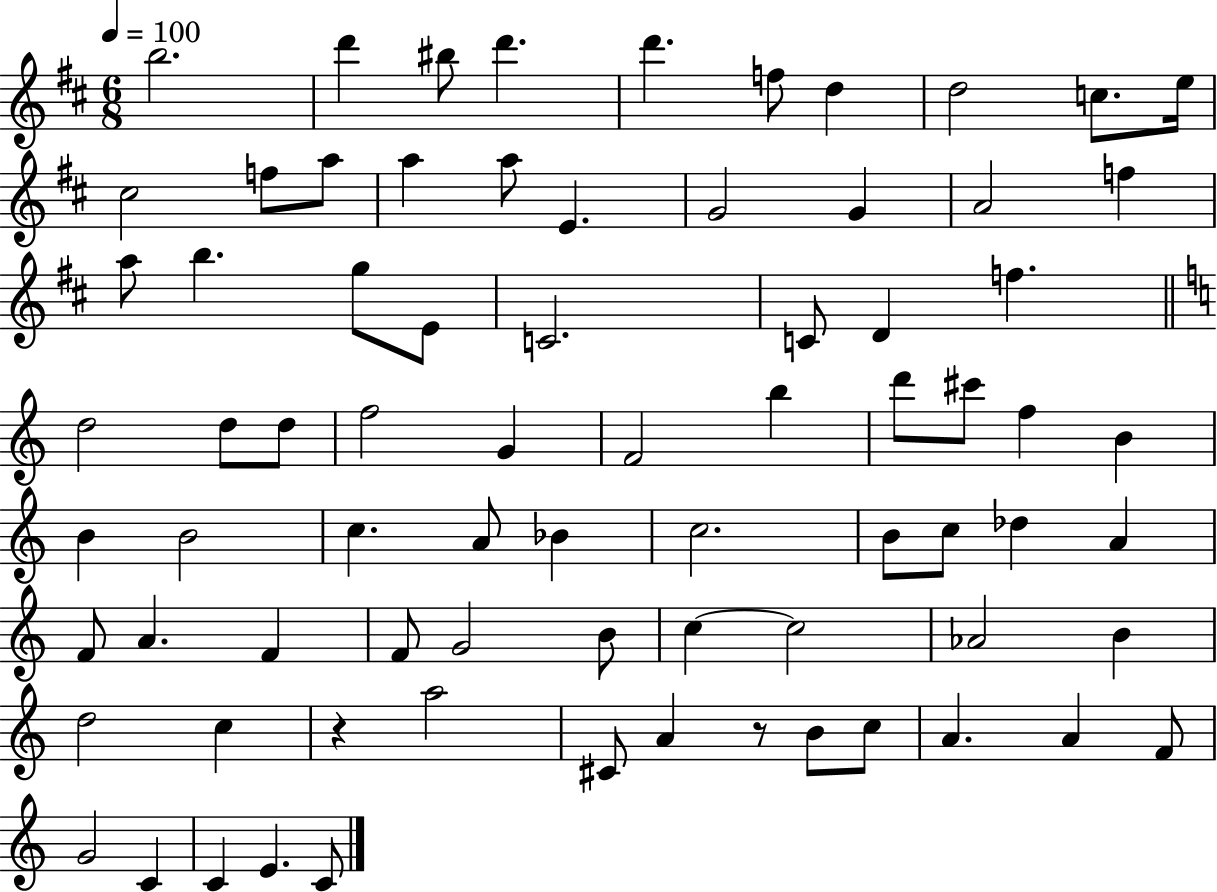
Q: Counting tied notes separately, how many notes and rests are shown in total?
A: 76